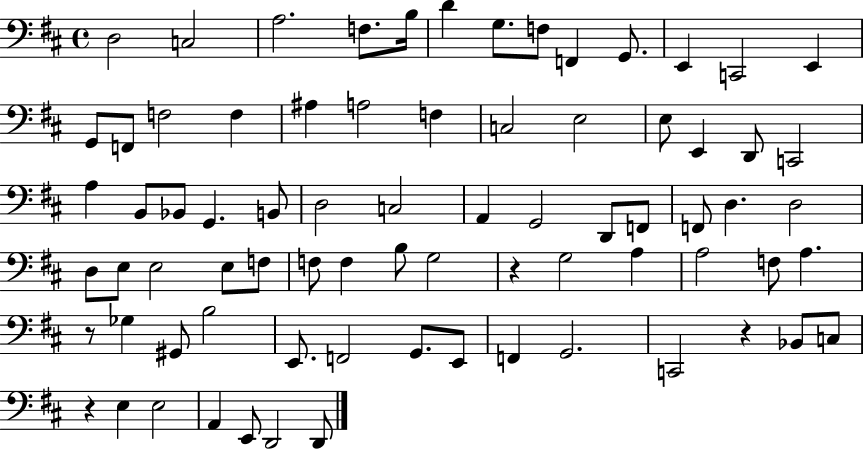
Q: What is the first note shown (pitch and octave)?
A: D3